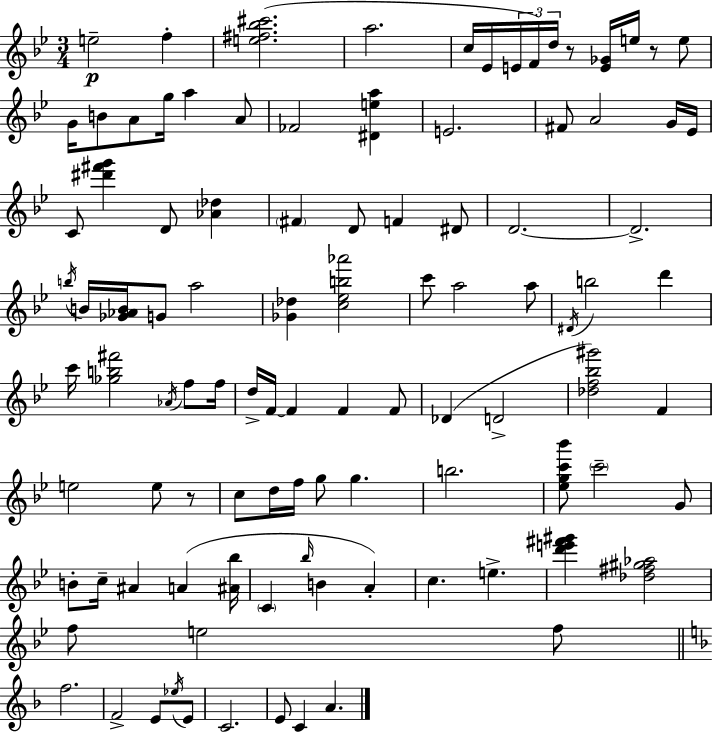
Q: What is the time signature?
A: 3/4